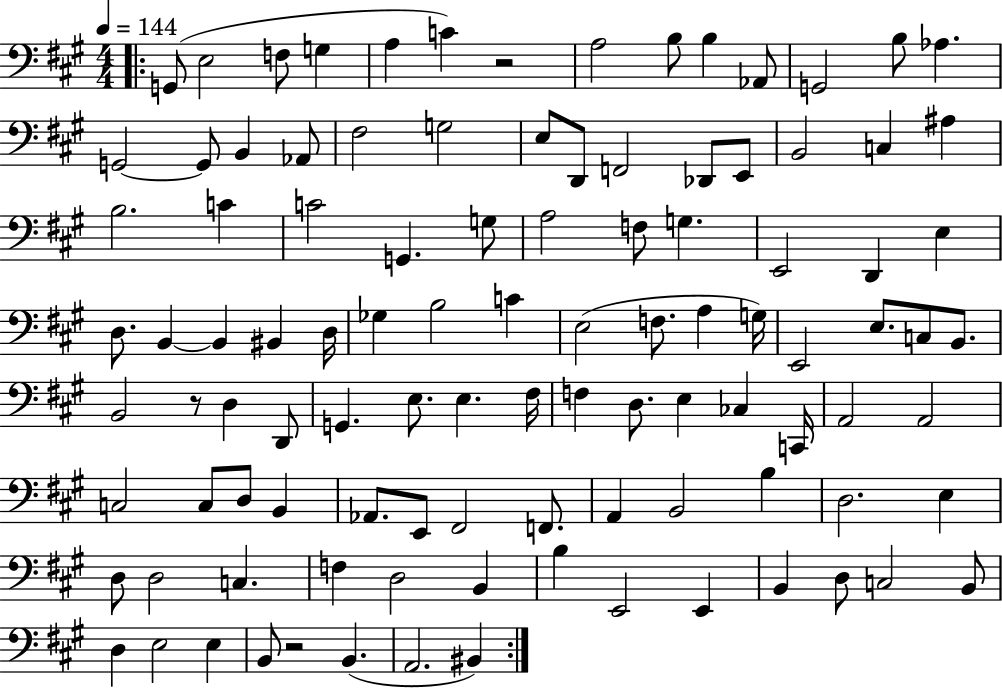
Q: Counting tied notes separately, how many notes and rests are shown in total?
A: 104